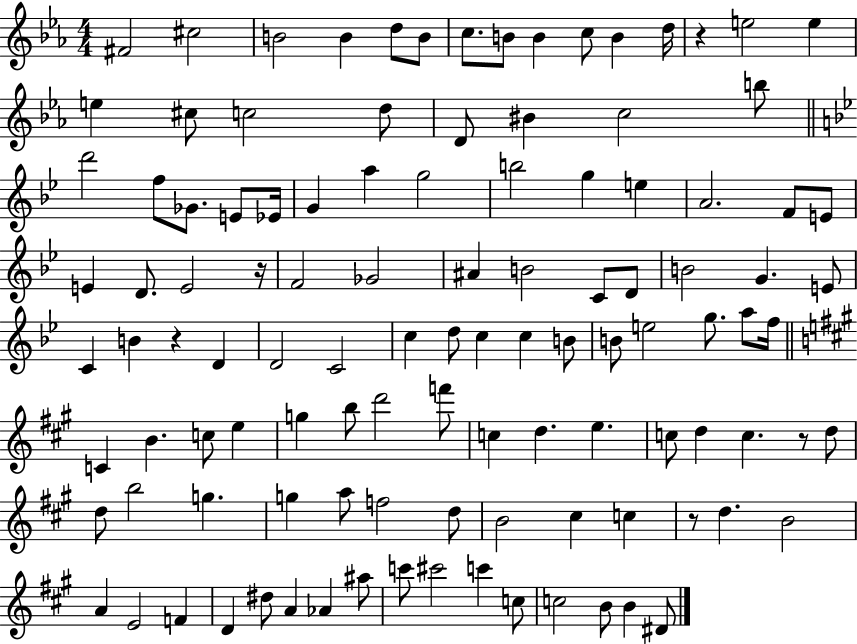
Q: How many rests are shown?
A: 5